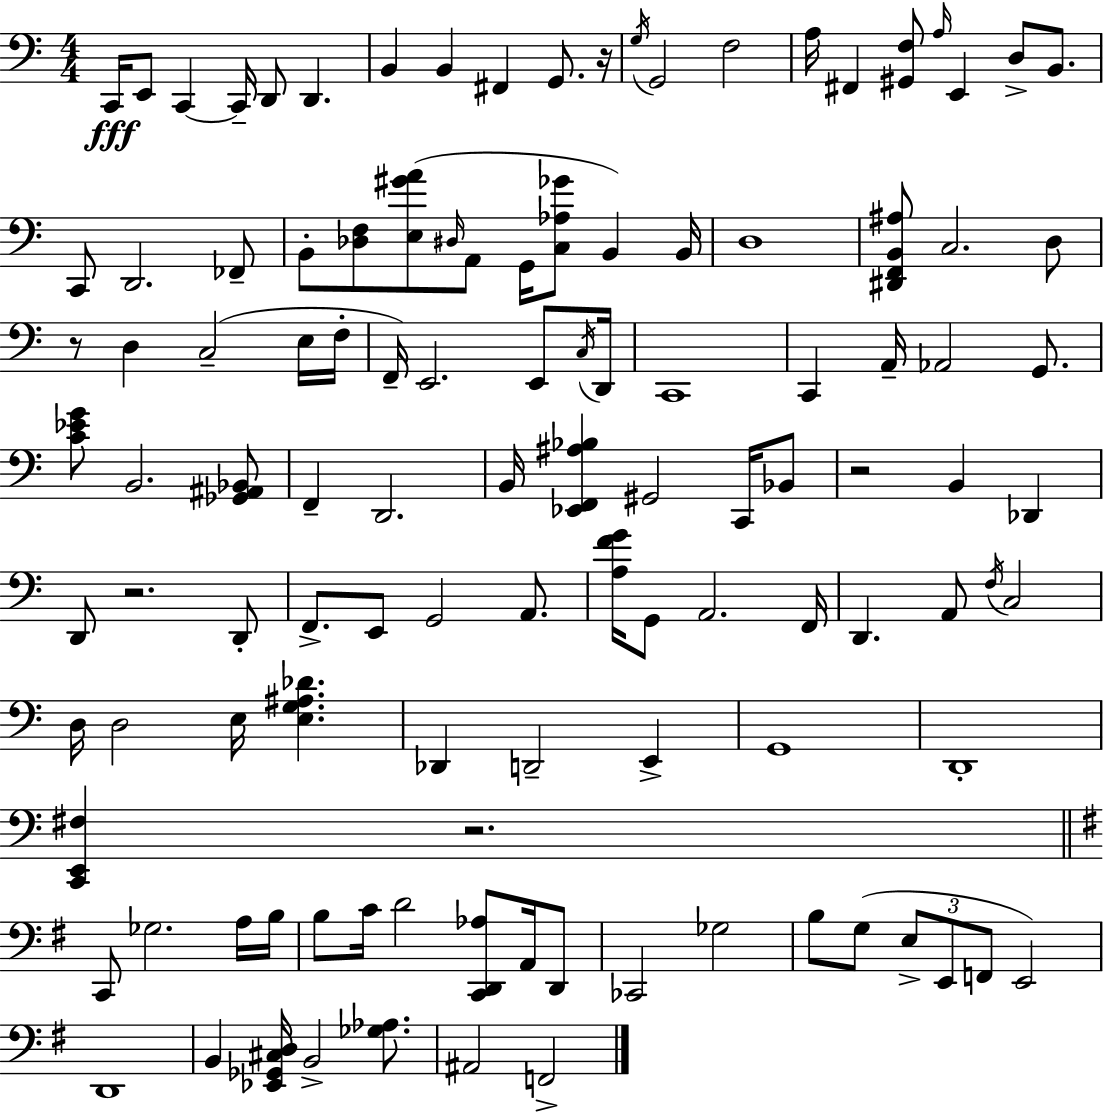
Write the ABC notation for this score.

X:1
T:
M:4/4
L:1/8
K:C clef=bass
!fff!C,,/2 E,, C,,2- !tenuto!C,,/2 D,, D,,3 | B,,2 B,,2 ^F,,2 G,,3/2 z/2 | {/G,/2} G,,4 F,4 | A,/2 ^F,,2 [^G,,=F,] {A,/2} E,,2 !accent!D, B,,3/2 |
C,, D,,6 !tenuto!_F,, | .B,, [_D,F,] ([E,^GA] {^D,/2} A,, =G,,/2 [C,_A,_G] B,,2) B,,/2 | D,8 | [^D,,F,,B,,^A,] C,6 =D, |
z D,2 (!tenuto!C,4 E,/2 .F,/2 | !tenuto!F,,/2) E,,6 E,, {/C,/2} D,,/2 | C,,8 | C,,2 !tenuto!A,,/2 _A,,4 G,,3/2 |
[C_EG] B,,6 [_G,,^A,,_B,,] | !tenuto!F,,2 D,,6 | B,,/2 [_E,,F,,^A,_B,]2 ^G,,4 C,,/2 _B,, | z4 B,,2 _D,,2 |
D,, z6 .D,, | !accent!F,,3/2 E,, G,,4 A,,3/2 | [A,FG]/2 G,, A,,6 F,,/2 | D,,3 A,, {/F,/2} C,4 |
D,/2 D,4 E,/2 [E,G,^A,_D]3 | _D,,2 !tenuto!=D,,4 !accent!E,,2 | G,,8 | .D,,8 |
[C,,E,,^F,]2 z6 ||
K:Em clef=bass
C,, _G,6 A,/2 B,/2 | B, C/2 D4 [C,,D,,_A,] =A,,/2 D,, | _C,,4 _G,4 | B, (G, (3!accent!E, E,, =F,, E,,4) |
D,,8 | B,,2 [_E,,_G,,^C,D,]/2 !accent!B,,4 [_G,_A,]3/2 | ^A,,4 !accent!=F,,4 |]